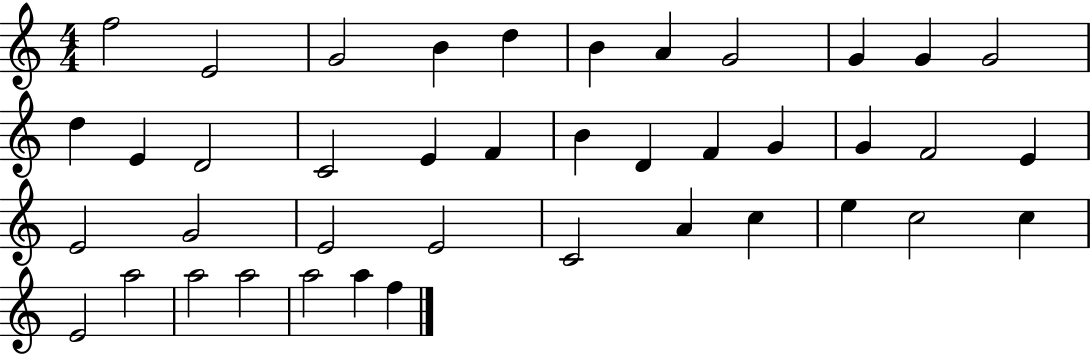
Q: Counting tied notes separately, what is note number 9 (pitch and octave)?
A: G4